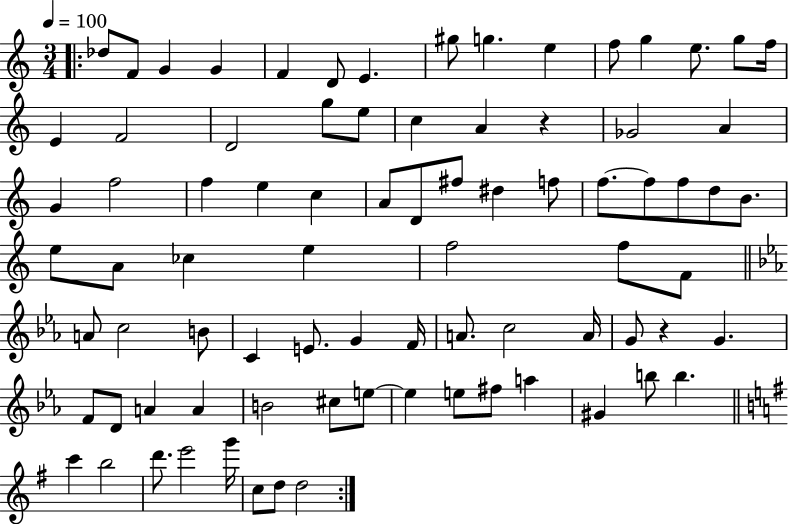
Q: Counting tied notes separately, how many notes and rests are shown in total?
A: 82